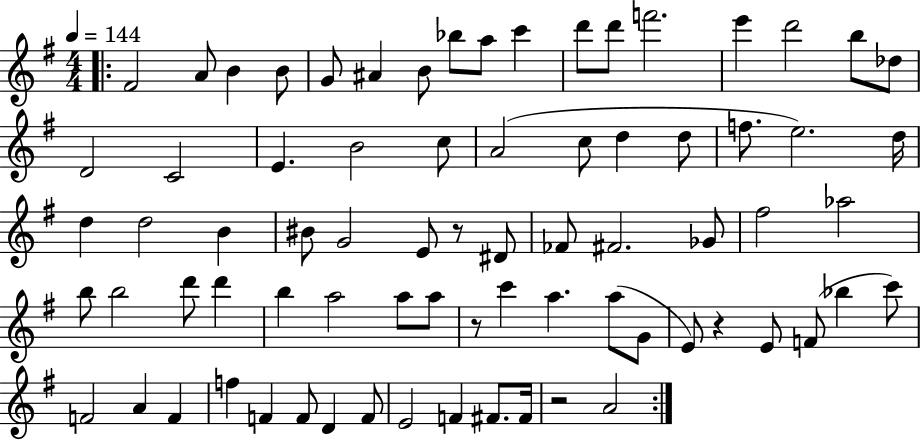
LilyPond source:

{
  \clef treble
  \numericTimeSignature
  \time 4/4
  \key g \major
  \tempo 4 = 144
  \repeat volta 2 { \bar ".|:" fis'2 a'8 b'4 b'8 | g'8 ais'4 b'8 bes''8 a''8 c'''4 | d'''8 d'''8 f'''2. | e'''4 d'''2 b''8 des''8 | \break d'2 c'2 | e'4. b'2 c''8 | a'2( c''8 d''4 d''8 | f''8. e''2.) d''16 | \break d''4 d''2 b'4 | bis'8 g'2 e'8 r8 dis'8 | fes'8 fis'2. ges'8 | fis''2 aes''2 | \break b''8 b''2 d'''8 d'''4 | b''4 a''2 a''8 a''8 | r8 c'''4 a''4. a''8( g'8 | e'8) r4 e'8 f'8( bes''4 c'''8) | \break f'2 a'4 f'4 | f''4 f'4 f'8 d'4 f'8 | e'2 f'4 fis'8. fis'16 | r2 a'2 | \break }
}